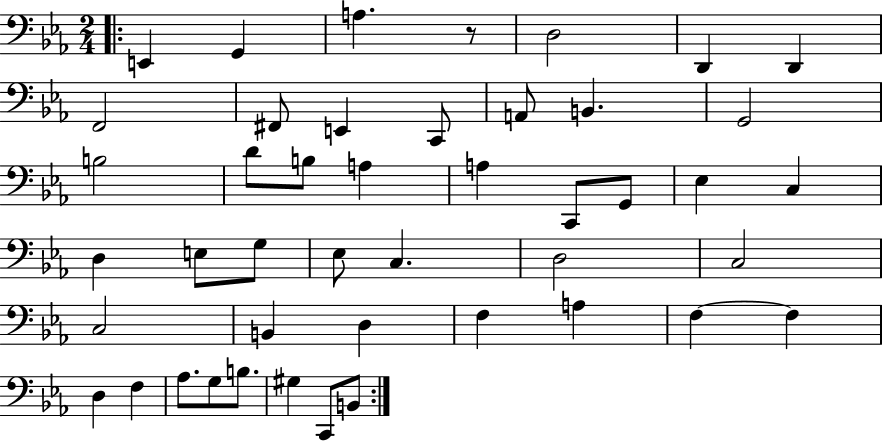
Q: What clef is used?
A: bass